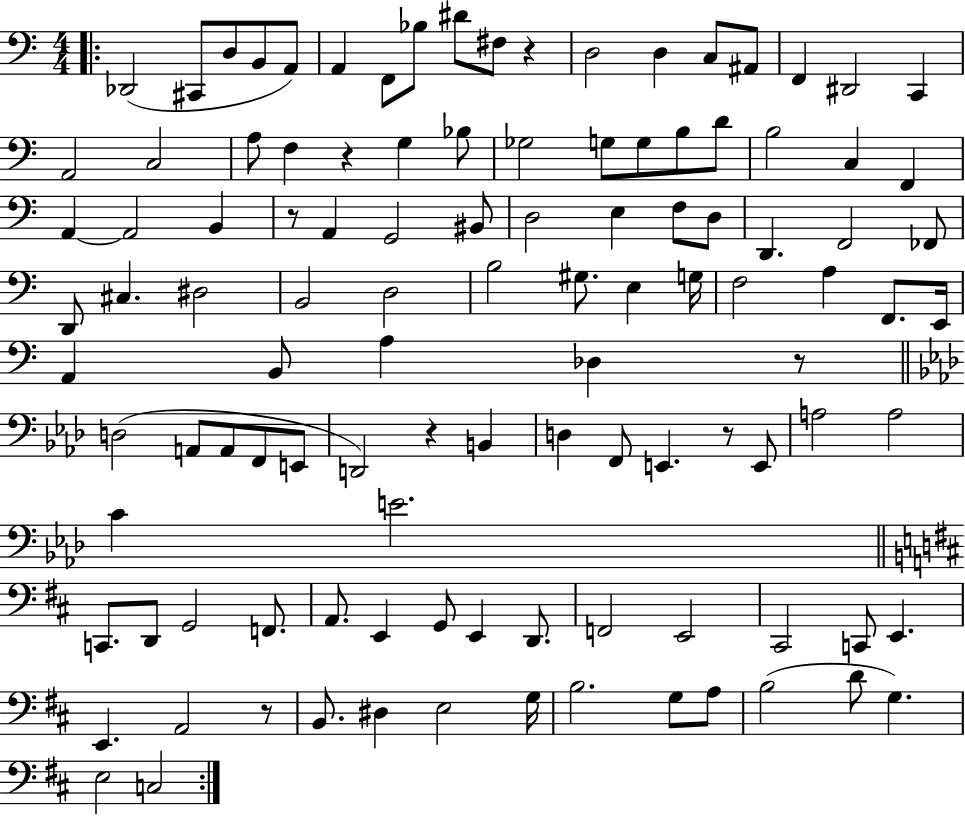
Db2/h C#2/e D3/e B2/e A2/e A2/q F2/e Bb3/e D#4/e F#3/e R/q D3/h D3/q C3/e A#2/e F2/q D#2/h C2/q A2/h C3/h A3/e F3/q R/q G3/q Bb3/e Gb3/h G3/e G3/e B3/e D4/e B3/h C3/q F2/q A2/q A2/h B2/q R/e A2/q G2/h B#2/e D3/h E3/q F3/e D3/e D2/q. F2/h Fb2/e D2/e C#3/q. D#3/h B2/h D3/h B3/h G#3/e. E3/q G3/s F3/h A3/q F2/e. E2/s A2/q B2/e A3/q Db3/q R/e D3/h A2/e A2/e F2/e E2/e D2/h R/q B2/q D3/q F2/e E2/q. R/e E2/e A3/h A3/h C4/q E4/h. C2/e. D2/e G2/h F2/e. A2/e. E2/q G2/e E2/q D2/e. F2/h E2/h C#2/h C2/e E2/q. E2/q. A2/h R/e B2/e. D#3/q E3/h G3/s B3/h. G3/e A3/e B3/h D4/e G3/q. E3/h C3/h